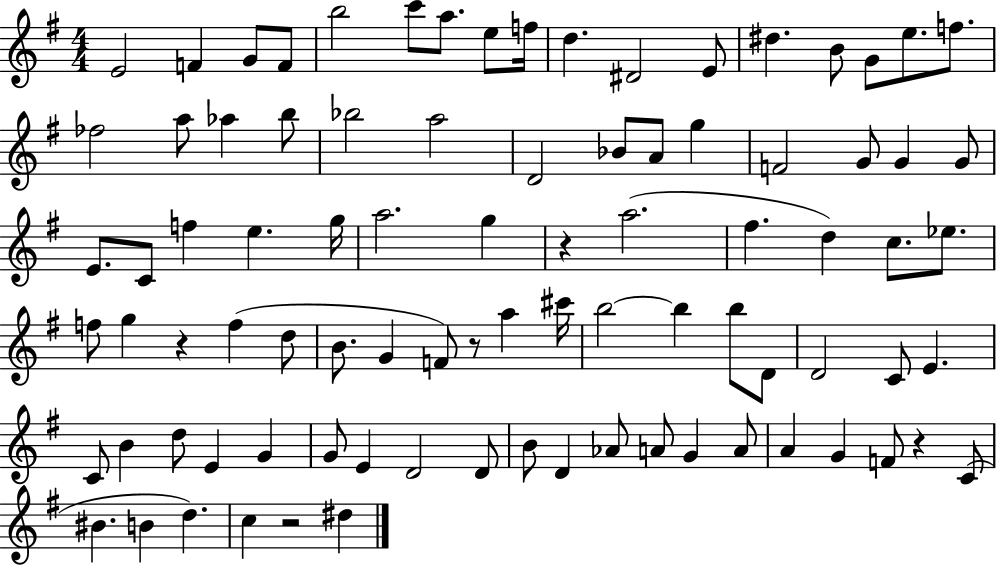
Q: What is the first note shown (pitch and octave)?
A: E4